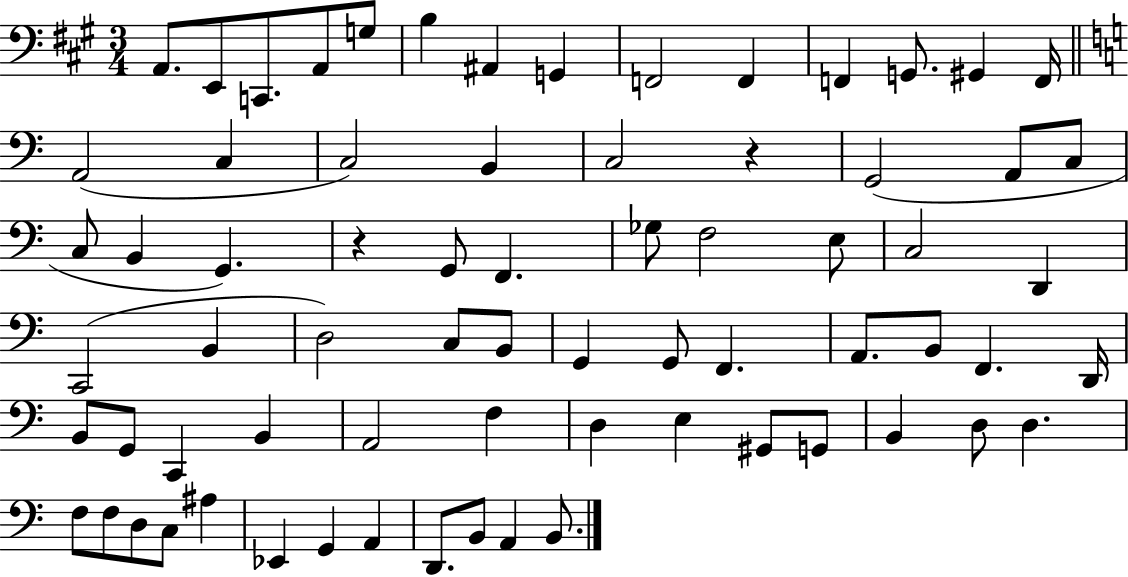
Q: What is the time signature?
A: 3/4